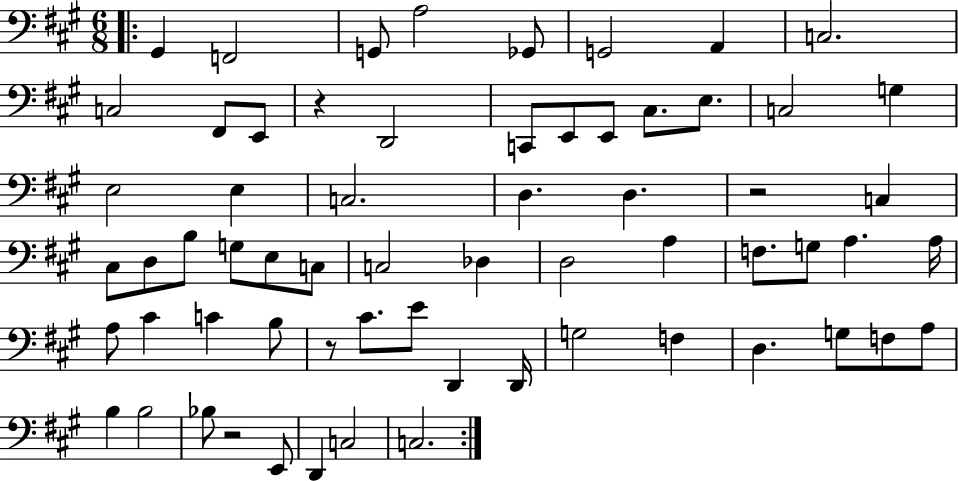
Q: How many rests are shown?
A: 4